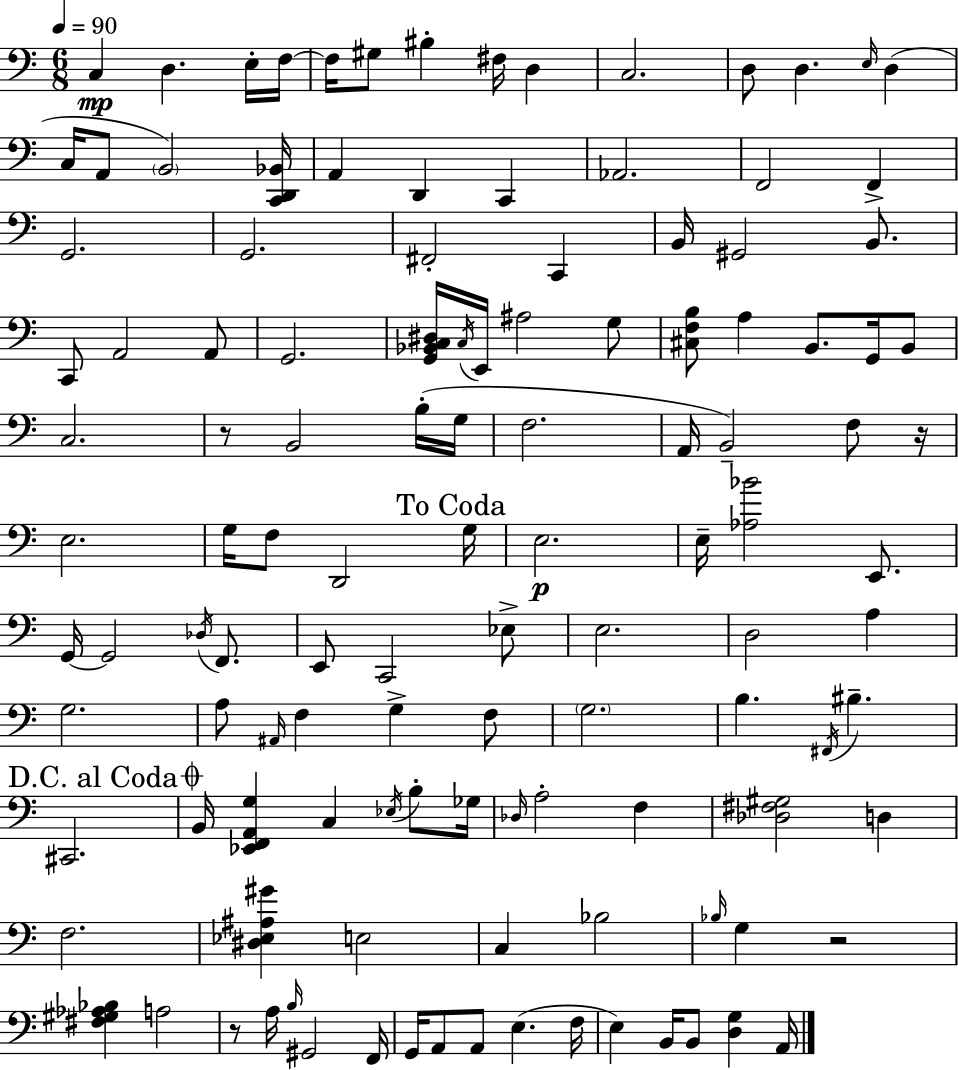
C3/q D3/q. E3/s F3/s F3/s G#3/e B#3/q F#3/s D3/q C3/h. D3/e D3/q. {E3/s} D3/q C3/s A2/e B2/h [C2,D2,Bb2]/s A2/q D2/q C2/q Ab2/h. F2/h F2/q G2/h. G2/h. F#2/h C2/q B2/s G#2/h B2/e. C2/e A2/h A2/e G2/h. [G2,Bb2,C3,D#3]/s {C3/s} E2/s A#3/h G3/e [C#3,F3,B3]/e A3/q B2/e. G2/s B2/e C3/h. R/e B2/h B3/s G3/s F3/h. A2/s B2/h F3/e R/s E3/h. G3/s F3/e D2/h G3/s E3/h. E3/s [Ab3,Bb4]/h E2/e. G2/s G2/h {Db3/s} F2/e. E2/e C2/h Eb3/e E3/h. D3/h A3/q G3/h. A3/e {A#2/s} F3/q G3/q F3/e G3/h. B3/q. {F#2/s} B#3/q. C#2/h. B2/s [Eb2,F2,A2,G3]/q C3/q {Eb3/s} B3/e Gb3/s {Db3/s} A3/h F3/q [Db3,F#3,G#3]/h D3/q F3/h. [D#3,Eb3,A#3,G#4]/q E3/h C3/q Bb3/h {Bb3/s} G3/q R/h [F#3,G#3,Ab3,Bb3]/q A3/h R/e A3/s {B3/s} G#2/h F2/s G2/s A2/e A2/e E3/q. F3/s E3/q B2/s B2/e [D3,G3]/q A2/s